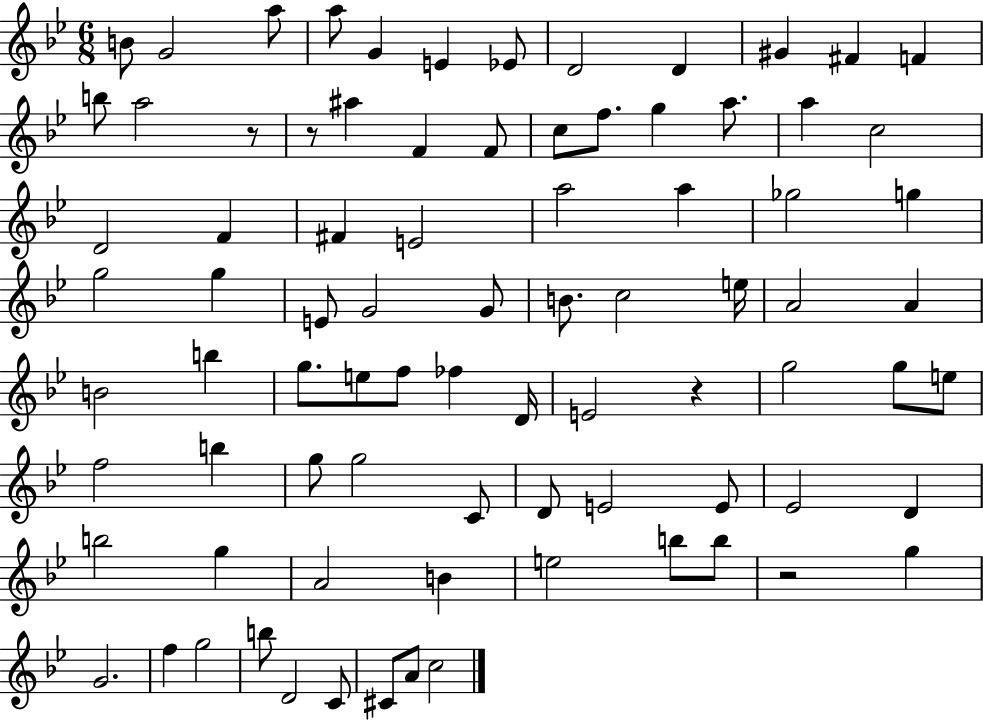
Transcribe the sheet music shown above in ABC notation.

X:1
T:
M:6/8
L:1/8
K:Bb
=B G4 a | a G2 =E2 _E | D4 D2 | ^G2 ^F2 =F2 |
=b a4 z | z ^a2 F2 F | c f3/2 g2 a3/2 | a2 c4 |
D4 F2 | ^F2 =E4 | a4 a2 | _g4 =g2 |
g4 g2 | =E G4 G | =B3/2 c4 =e/2 | A4 A2 |
=B4 =b2 | g3/2 =e f _f2 D/2 | =E4 z2 | g4 g =e |
f4 =b2 | g g4 C | D =E4 =E | E4 D2 |
=b4 g2 | A4 =B2 | =e4 =b =b | z4 g2 |
G6 | f2 g4 | =b D4 C | ^C A =c4 |]